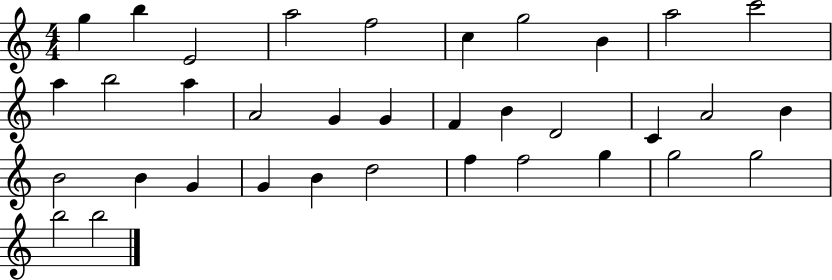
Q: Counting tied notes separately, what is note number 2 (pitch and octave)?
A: B5